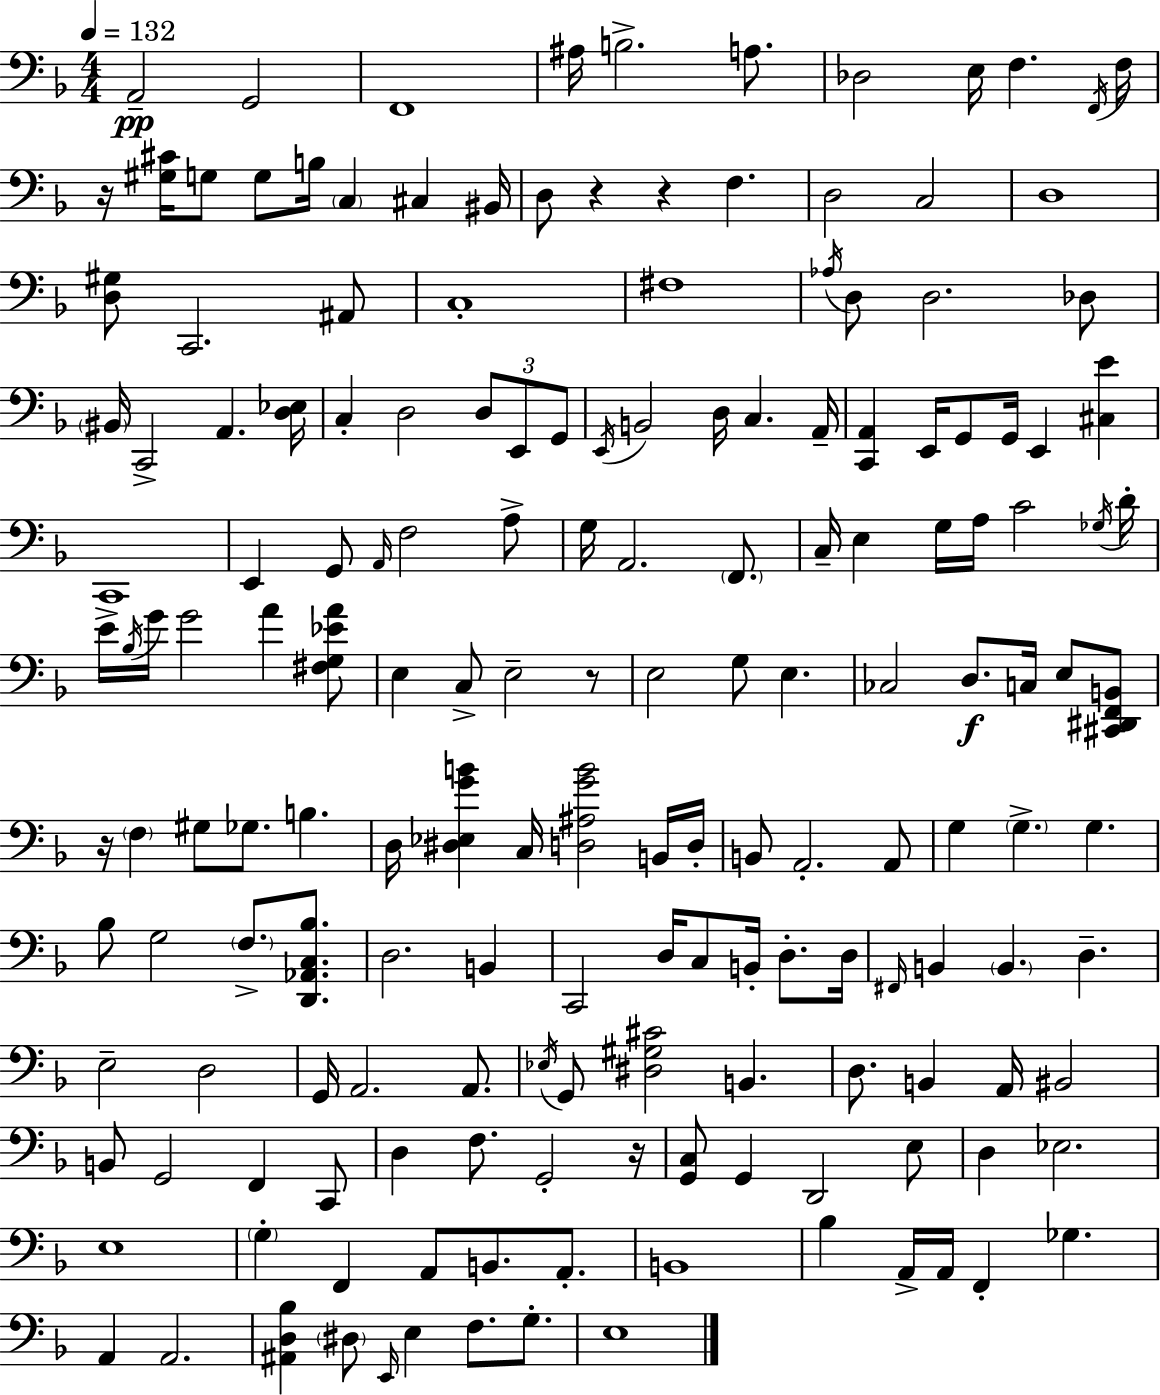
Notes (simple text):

A2/h G2/h F2/w A#3/s B3/h. A3/e. Db3/h E3/s F3/q. {F2/s} F3/s R/s [G#3,C#4]/s G3/e G3/e B3/s C3/q C#3/q B#2/s D3/e R/q R/q F3/q. D3/h C3/h D3/w [D3,G#3]/e C2/h. A#2/e C3/w F#3/w {Ab3/s} D3/e D3/h. Db3/e B#2/s C2/h A2/q. [D3,Eb3]/s C3/q D3/h 3(D3/e E2/e G2/e) {E2/s} B2/h D3/s C3/q. A2/s [C2,A2]/q E2/s G2/e G2/s E2/q [C#3,E4]/q C2/w E2/q G2/e {A2/s} F3/h A3/e G3/s A2/h. F2/e. C3/s E3/q G3/s A3/s C4/h {Gb3/s} D4/s E4/s {Bb3/s} G4/s G4/h A4/q [F#3,G3,Eb4,A4]/e E3/q C3/e E3/h R/e E3/h G3/e E3/q. Cb3/h D3/e. C3/s E3/e [C#2,D#2,F2,B2]/e R/s F3/q G#3/e Gb3/e. B3/q. D3/s [D#3,Eb3,G4,B4]/q C3/s [D3,A#3,G4,B4]/h B2/s D3/s B2/e A2/h. A2/e G3/q G3/q. G3/q. Bb3/e G3/h F3/e. [D2,Ab2,C3,Bb3]/e. D3/h. B2/q C2/h D3/s C3/e B2/s D3/e. D3/s {F#2/s} B2/q B2/q. D3/q. E3/h D3/h G2/s A2/h. A2/e. {Eb3/s} G2/e [D#3,G#3,C#4]/h B2/q. D3/e. B2/q A2/s B#2/h B2/e G2/h F2/q C2/e D3/q F3/e. G2/h R/s [G2,C3]/e G2/q D2/h E3/e D3/q Eb3/h. E3/w G3/q F2/q A2/e B2/e. A2/e. B2/w Bb3/q A2/s A2/s F2/q Gb3/q. A2/q A2/h. [A#2,D3,Bb3]/q D#3/e {E2/s} E3/q F3/e. G3/e. E3/w